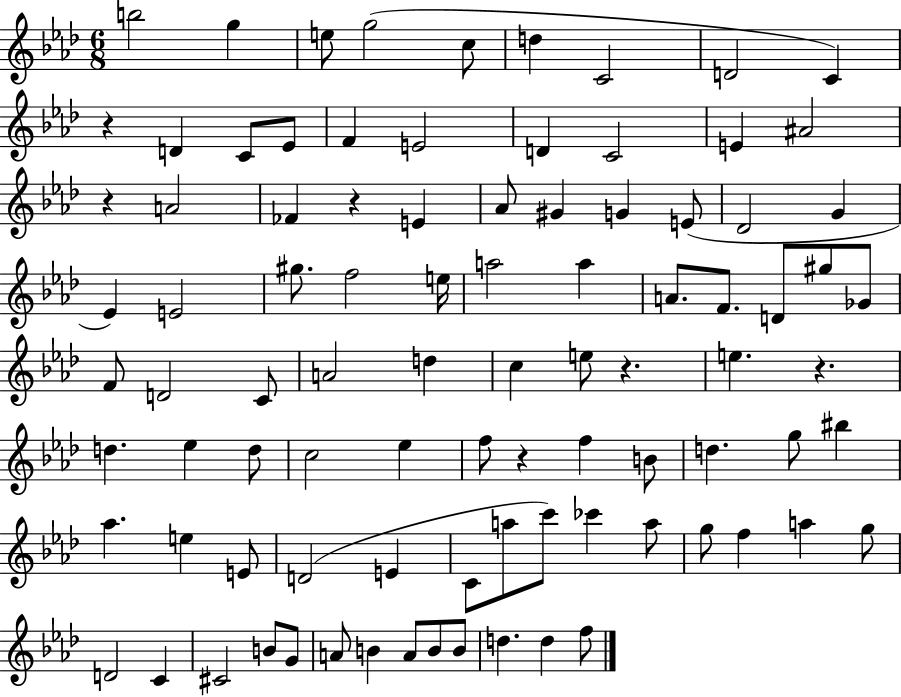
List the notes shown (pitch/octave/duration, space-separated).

B5/h G5/q E5/e G5/h C5/e D5/q C4/h D4/h C4/q R/q D4/q C4/e Eb4/e F4/q E4/h D4/q C4/h E4/q A#4/h R/q A4/h Fb4/q R/q E4/q Ab4/e G#4/q G4/q E4/e Db4/h G4/q Eb4/q E4/h G#5/e. F5/h E5/s A5/h A5/q A4/e. F4/e. D4/e G#5/e Gb4/e F4/e D4/h C4/e A4/h D5/q C5/q E5/e R/q. E5/q. R/q. D5/q. Eb5/q D5/e C5/h Eb5/q F5/e R/q F5/q B4/e D5/q. G5/e B#5/q Ab5/q. E5/q E4/e D4/h E4/q C4/e A5/e C6/e Cb6/q A5/e G5/e F5/q A5/q G5/e D4/h C4/q C#4/h B4/e G4/e A4/e B4/q A4/e B4/e B4/e D5/q. D5/q F5/e